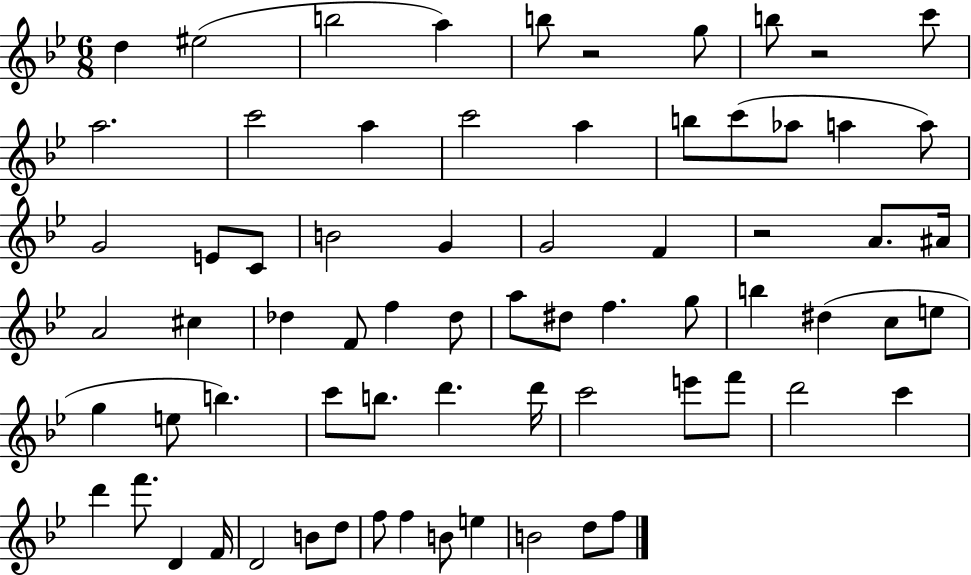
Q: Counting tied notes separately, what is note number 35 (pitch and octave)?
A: D#5